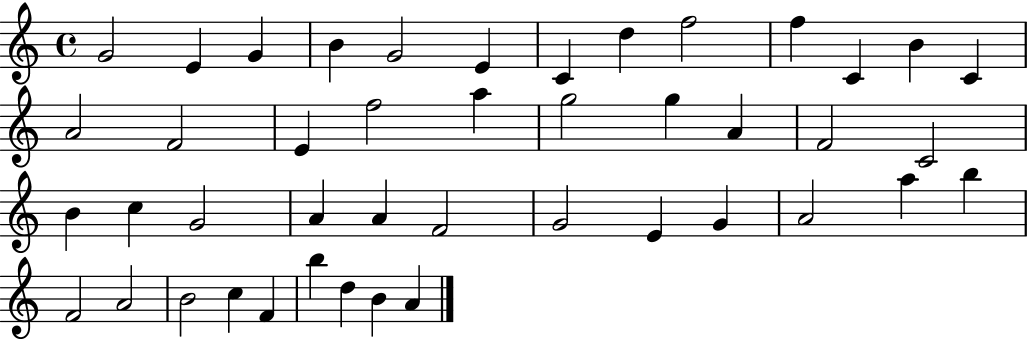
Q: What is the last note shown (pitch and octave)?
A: A4